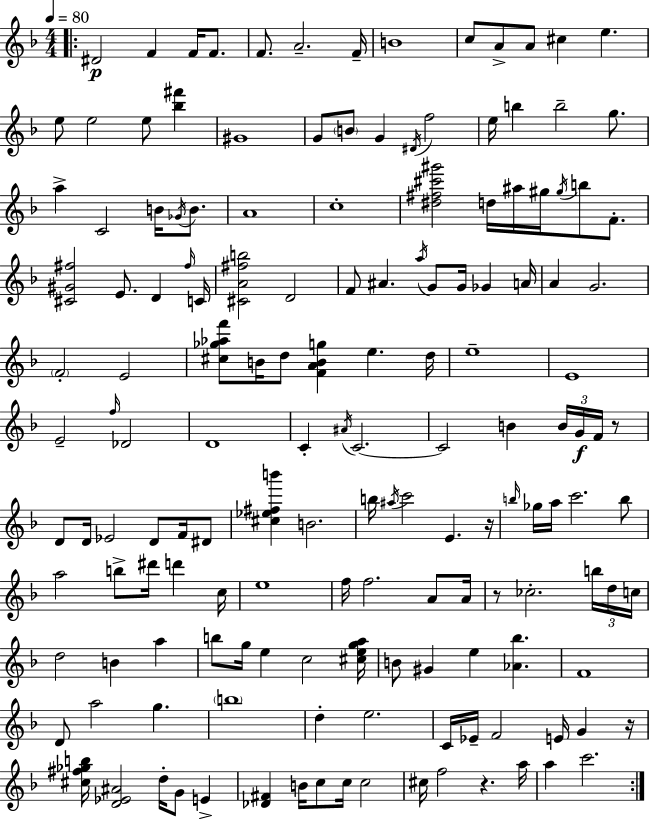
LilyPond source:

{
  \clef treble
  \numericTimeSignature
  \time 4/4
  \key f \major
  \tempo 4 = 80
  \repeat volta 2 { \bar ".|:" dis'2\p f'4 f'16 f'8. | f'8. a'2.-- f'16-- | b'1 | c''8 a'8-> a'8 cis''4 e''4. | \break e''8 e''2 e''8 <bes'' fis'''>4 | gis'1 | g'8 \parenthesize b'8 g'4 \acciaccatura { dis'16 } f''2 | e''16 b''4 b''2-- g''8. | \break a''4-> c'2 b'16 \acciaccatura { ges'16 } b'8. | a'1 | c''1-. | <dis'' fis'' cis''' gis'''>2 d''16 ais''16 gis''16 \acciaccatura { gis''16 } b''8 f'8.-. | \break <cis' gis' fis''>2 e'8. d'4 \grace { fis''16 } c'16 | <cis' a' fis'' b''>2 d'2 | f'8 ais'4. \acciaccatura { a''16 } g'8 g'16 ges'4 a'16 | a'4 g'2. | \break \parenthesize f'2-. e'2 | <cis'' ges'' aes'' f'''>8 b'16 d''8 <f' a' b' g''>4 e''4. d''16 | e''1-- | e'1 | \break e'2-- \grace { f''16 } des'2 | d'1 | c'4-. \acciaccatura { ais'16 } c'2.~ | c'2 b'4 \tuplet 3/2 { b'16 g'16\f f'16 } r8 | \break d'8 d'16 ees'2 d'8 f'16 dis'8 | <cis'' ees'' fis'' b'''>4 b'2. | b''16 \acciaccatura { ais''16 } c'''2 e'4. r16 | \grace { b''16 } ges''16 a''16 c'''2. b''8 | \break a''2 b''8-> dis'''16 d'''4 c''16 | e''1 | f''16 f''2. a'8 a'16 | r8 ces''2.-. \tuplet 3/2 { b''16 d''16 c''16 } | \break d''2 b'4 a''4 | b''8 g''16 e''4 c''2 <cis'' e'' g'' a''>16 | b'8 gis'4 e''4 <aes' bes''>4. | f'1 | \break d'8 a''2 g''4. | \parenthesize b''1 | d''4-. e''2. | c'16 ees'16-- f'2 e'16 g'4 r16 | \break <cis'' fis'' ges'' b''>16 <d' ees' ais'>2 d''16-. g'8 e'4-> | <des' fis'>4 b'16 c''8 c''16 c''2 | cis''16 f''2 r4. a''16 | a''4 c'''2. | \break }
}